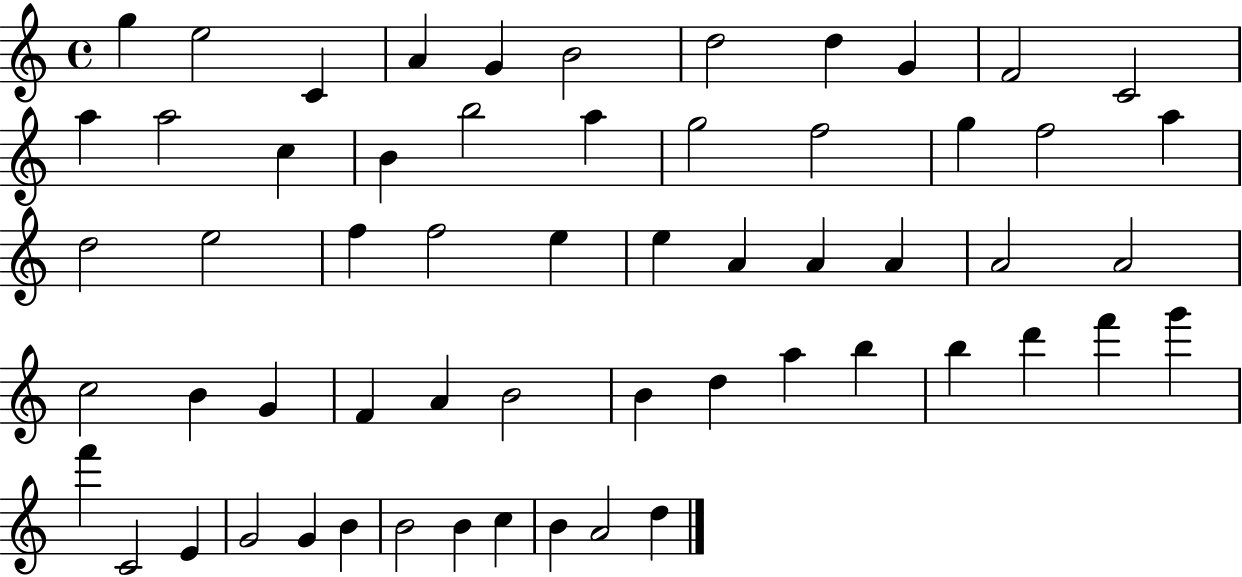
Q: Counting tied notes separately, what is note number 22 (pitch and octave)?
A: A5